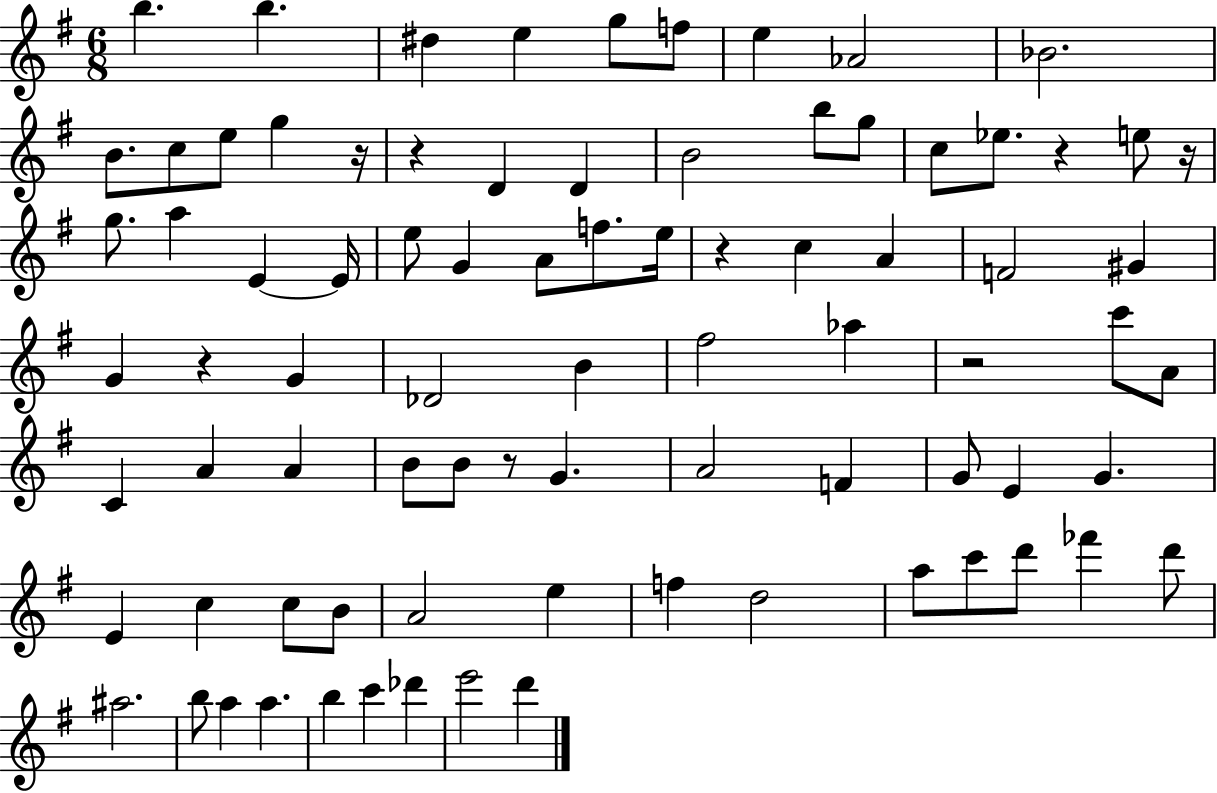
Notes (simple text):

B5/q. B5/q. D#5/q E5/q G5/e F5/e E5/q Ab4/h Bb4/h. B4/e. C5/e E5/e G5/q R/s R/q D4/q D4/q B4/h B5/e G5/e C5/e Eb5/e. R/q E5/e R/s G5/e. A5/q E4/q E4/s E5/e G4/q A4/e F5/e. E5/s R/q C5/q A4/q F4/h G#4/q G4/q R/q G4/q Db4/h B4/q F#5/h Ab5/q R/h C6/e A4/e C4/q A4/q A4/q B4/e B4/e R/e G4/q. A4/h F4/q G4/e E4/q G4/q. E4/q C5/q C5/e B4/e A4/h E5/q F5/q D5/h A5/e C6/e D6/e Fb6/q D6/e A#5/h. B5/e A5/q A5/q. B5/q C6/q Db6/q E6/h D6/q